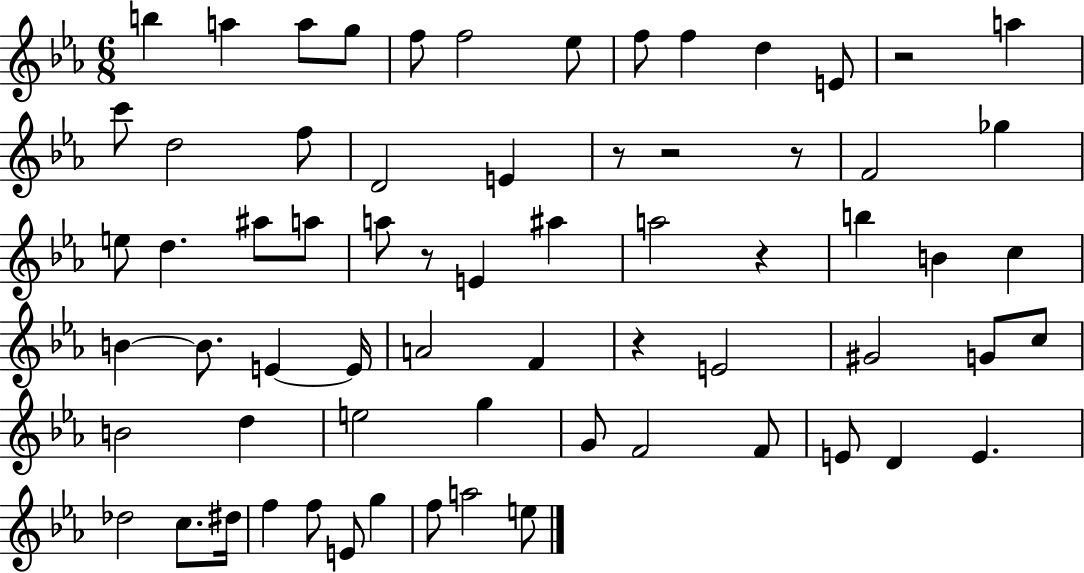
B5/q A5/q A5/e G5/e F5/e F5/h Eb5/e F5/e F5/q D5/q E4/e R/h A5/q C6/e D5/h F5/e D4/h E4/q R/e R/h R/e F4/h Gb5/q E5/e D5/q. A#5/e A5/e A5/e R/e E4/q A#5/q A5/h R/q B5/q B4/q C5/q B4/q B4/e. E4/q E4/s A4/h F4/q R/q E4/h G#4/h G4/e C5/e B4/h D5/q E5/h G5/q G4/e F4/h F4/e E4/e D4/q E4/q. Db5/h C5/e. D#5/s F5/q F5/e E4/e G5/q F5/e A5/h E5/e